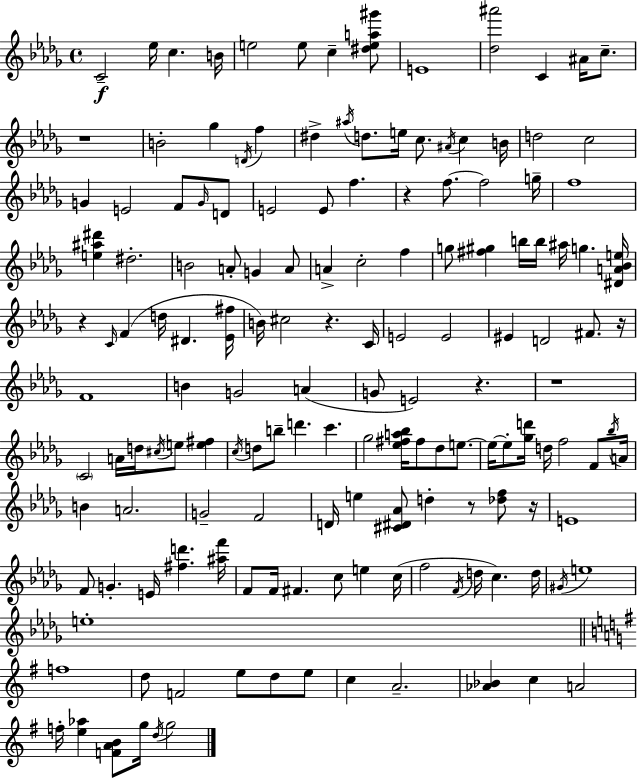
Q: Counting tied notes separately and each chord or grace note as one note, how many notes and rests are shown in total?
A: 153